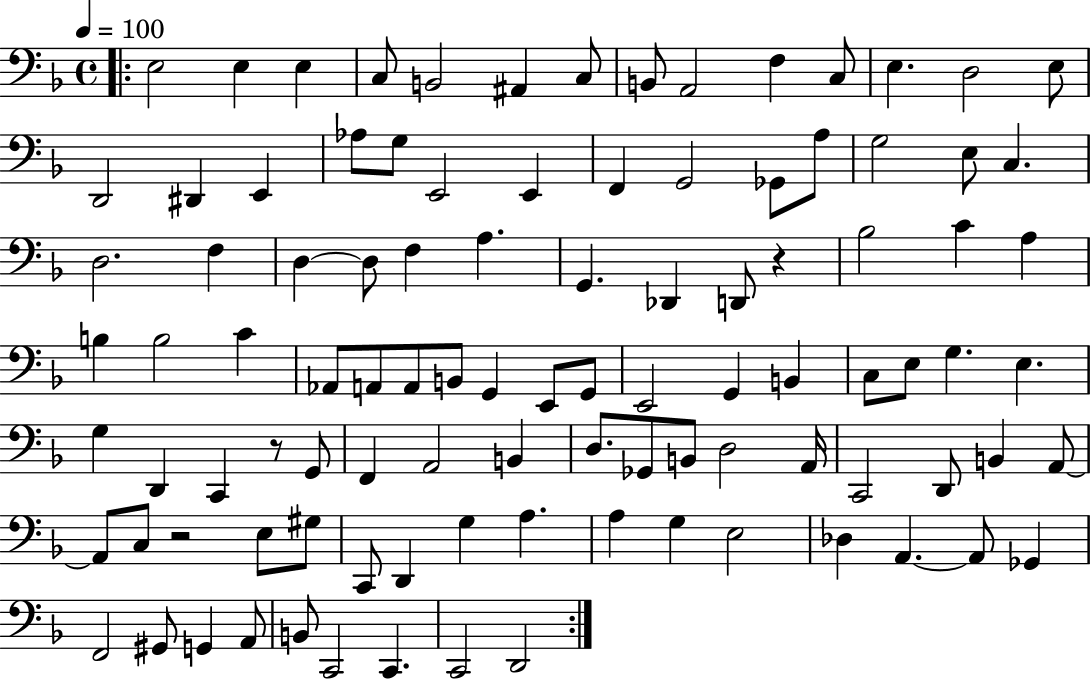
{
  \clef bass
  \time 4/4
  \defaultTimeSignature
  \key f \major
  \tempo 4 = 100
  \repeat volta 2 { \bar ".|:" e2 e4 e4 | c8 b,2 ais,4 c8 | b,8 a,2 f4 c8 | e4. d2 e8 | \break d,2 dis,4 e,4 | aes8 g8 e,2 e,4 | f,4 g,2 ges,8 a8 | g2 e8 c4. | \break d2. f4 | d4~ d8 f4 a4. | g,4. des,4 d,8 r4 | bes2 c'4 a4 | \break b4 b2 c'4 | aes,8 a,8 a,8 b,8 g,4 e,8 g,8 | e,2 g,4 b,4 | c8 e8 g4. e4. | \break g4 d,4 c,4 r8 g,8 | f,4 a,2 b,4 | d8. ges,8 b,8 d2 a,16 | c,2 d,8 b,4 a,8~ | \break a,8 c8 r2 e8 gis8 | c,8 d,4 g4 a4. | a4 g4 e2 | des4 a,4.~ a,8 ges,4 | \break f,2 gis,8 g,4 a,8 | b,8 c,2 c,4. | c,2 d,2 | }
}